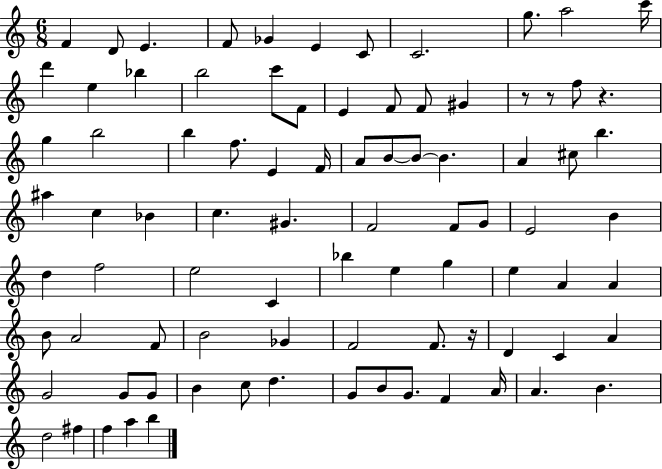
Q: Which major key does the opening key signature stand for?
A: C major